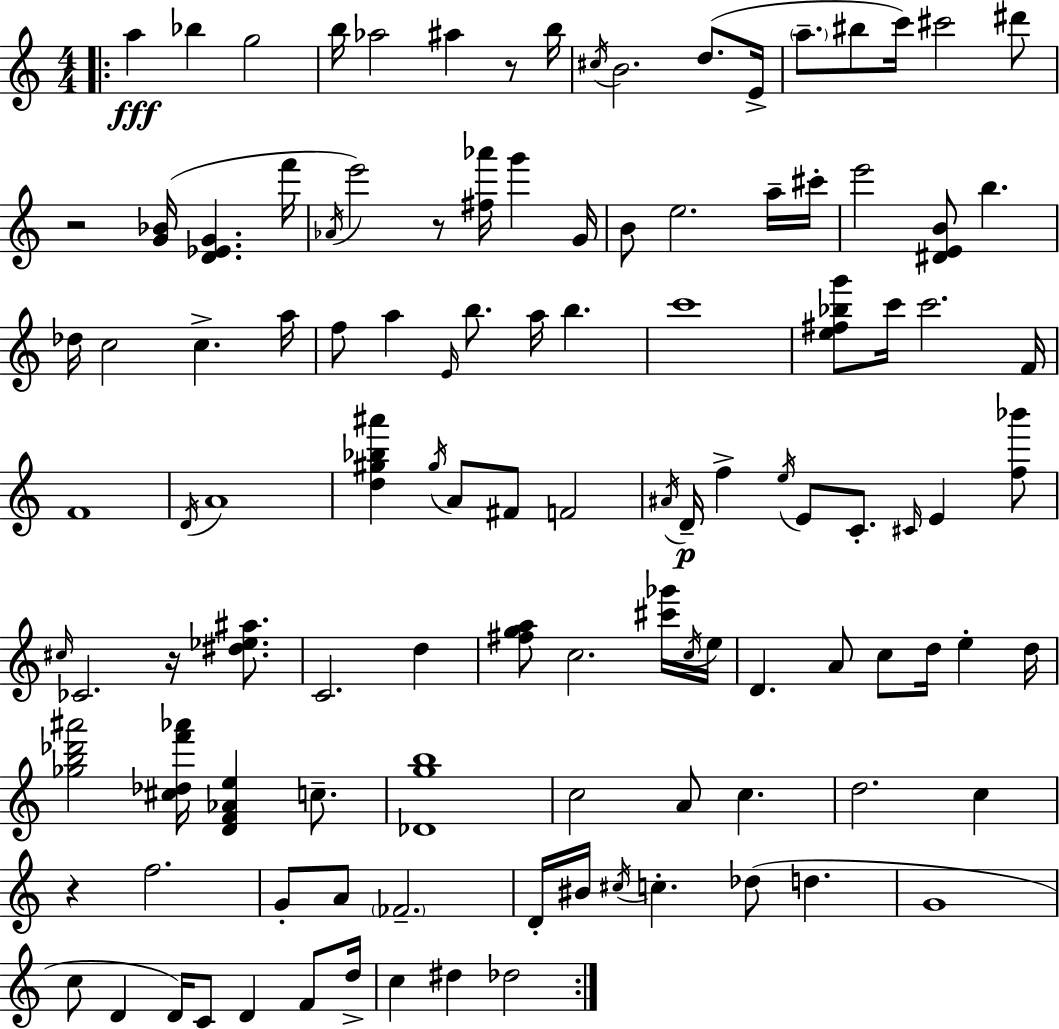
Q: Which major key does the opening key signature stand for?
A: C major